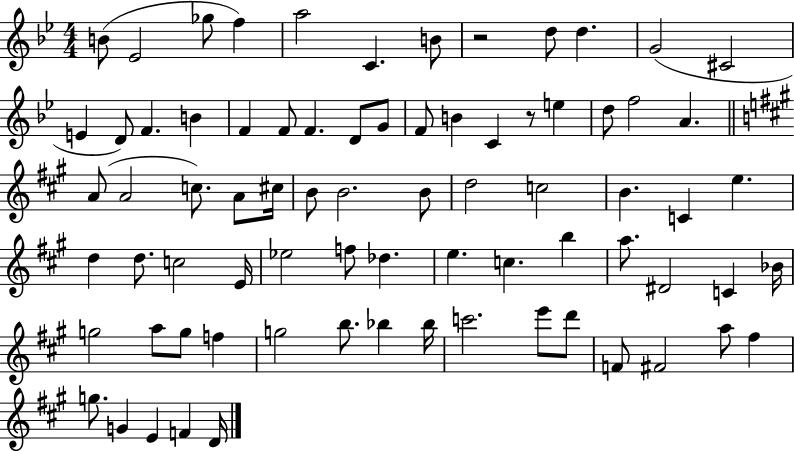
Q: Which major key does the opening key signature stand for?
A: Bb major